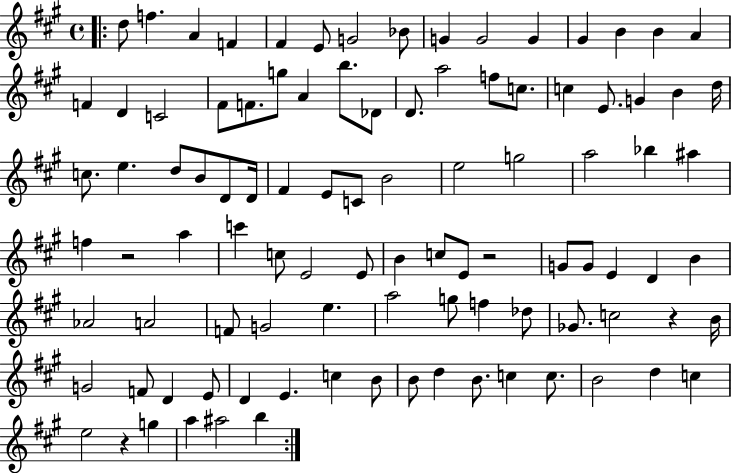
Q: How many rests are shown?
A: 4